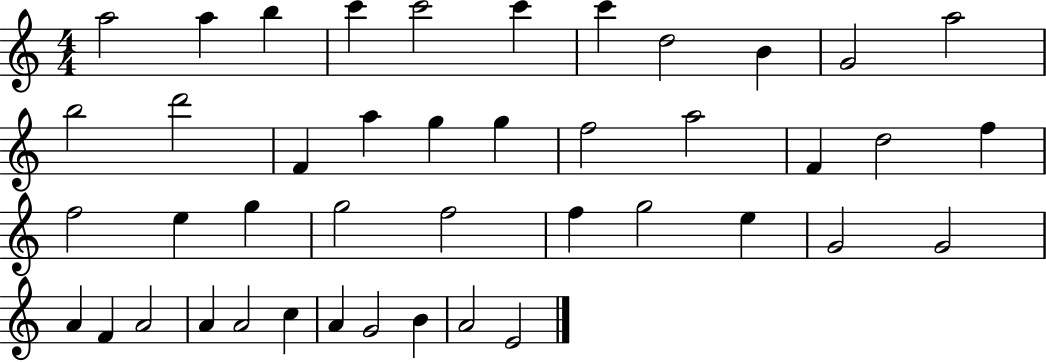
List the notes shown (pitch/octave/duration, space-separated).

A5/h A5/q B5/q C6/q C6/h C6/q C6/q D5/h B4/q G4/h A5/h B5/h D6/h F4/q A5/q G5/q G5/q F5/h A5/h F4/q D5/h F5/q F5/h E5/q G5/q G5/h F5/h F5/q G5/h E5/q G4/h G4/h A4/q F4/q A4/h A4/q A4/h C5/q A4/q G4/h B4/q A4/h E4/h